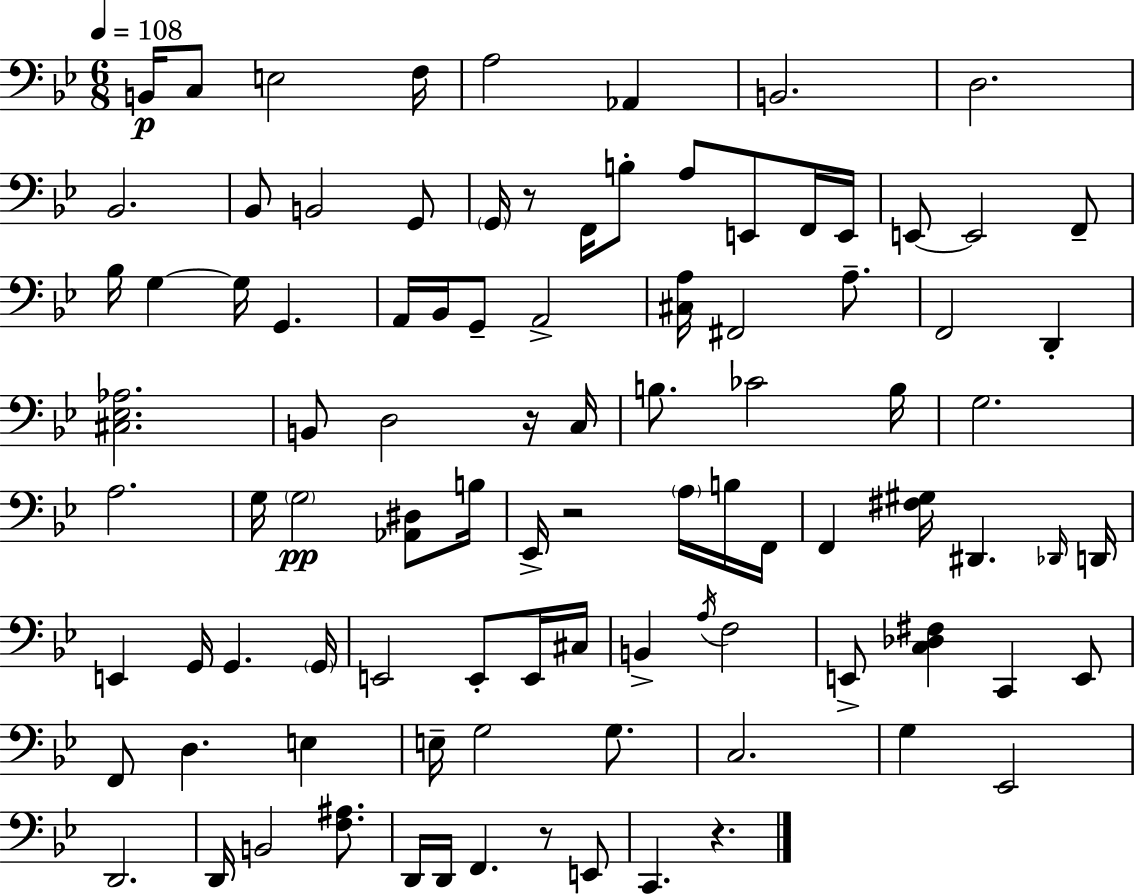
{
  \clef bass
  \numericTimeSignature
  \time 6/8
  \key bes \major
  \tempo 4 = 108
  b,16\p c8 e2 f16 | a2 aes,4 | b,2. | d2. | \break bes,2. | bes,8 b,2 g,8 | \parenthesize g,16 r8 f,16 b8-. a8 e,8 f,16 e,16 | e,8~ e,2 f,8-- | \break bes16 g4~ g16 g,4. | a,16 bes,16 g,8-- a,2-> | <cis a>16 fis,2 a8.-- | f,2 d,4-. | \break <cis ees aes>2. | b,8 d2 r16 c16 | b8. ces'2 b16 | g2. | \break a2. | g16 \parenthesize g2\pp <aes, dis>8 b16 | ees,16-> r2 \parenthesize a16 b16 f,16 | f,4 <fis gis>16 dis,4. \grace { des,16 } d,16 | \break e,4 g,16 g,4. \parenthesize g,16 | e,2 e,8-. e,16 cis16 | b,4-> \acciaccatura { a16 } f2 | e,8-> <c des fis>4 c,4 e,8 | \break f,8 d4. e4 | e16-- g2 g8. | c2. | g4 ees,2 | \break d,2. | d,16 b,2 <f ais>8. | d,16 d,16 f,4. r8 e,8 | c,4. r4. | \break \bar "|."
}